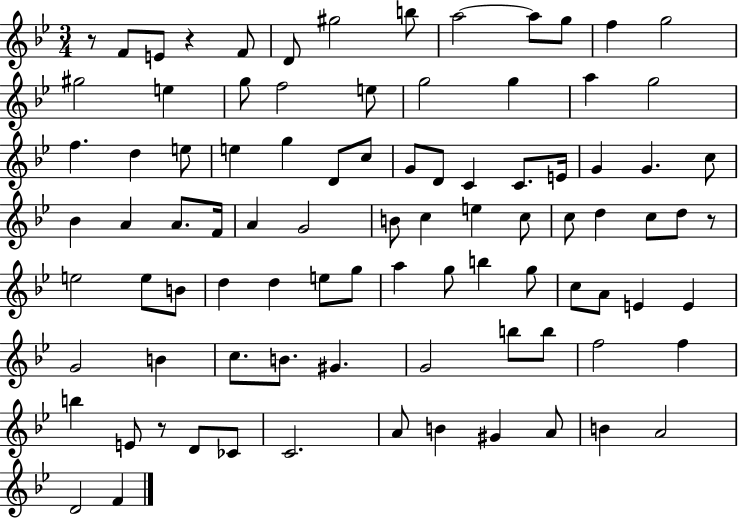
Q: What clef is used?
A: treble